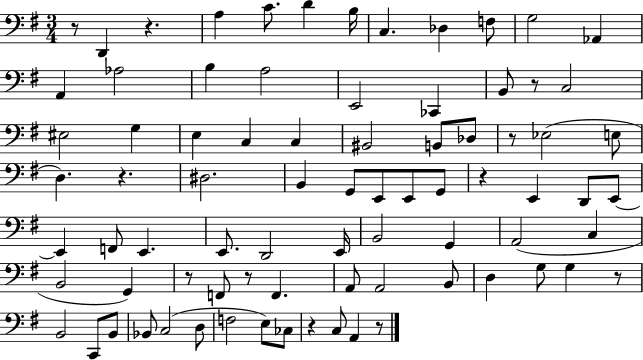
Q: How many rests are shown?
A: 11